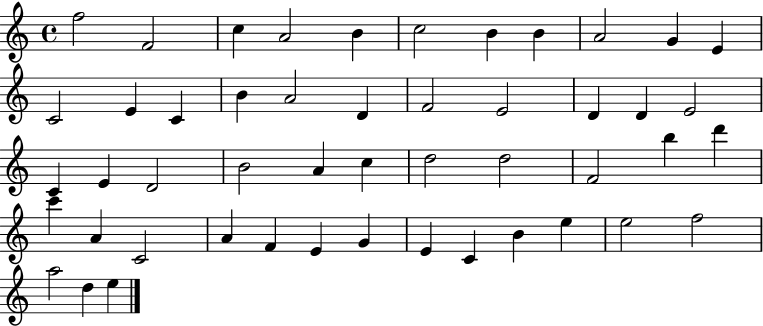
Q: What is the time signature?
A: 4/4